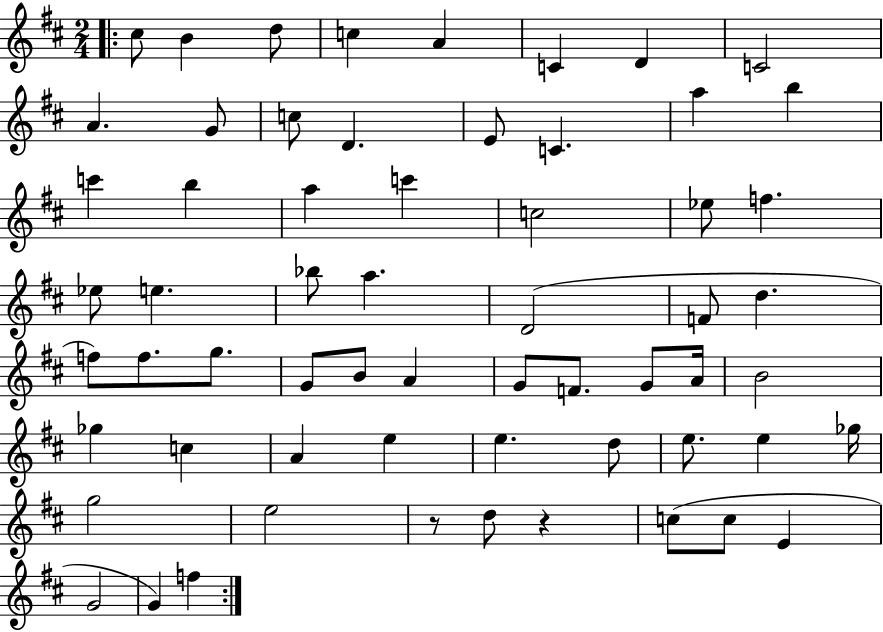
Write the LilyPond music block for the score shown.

{
  \clef treble
  \numericTimeSignature
  \time 2/4
  \key d \major
  \repeat volta 2 { \bar ".|:" cis''8 b'4 d''8 | c''4 a'4 | c'4 d'4 | c'2 | \break a'4. g'8 | c''8 d'4. | e'8 c'4. | a''4 b''4 | \break c'''4 b''4 | a''4 c'''4 | c''2 | ees''8 f''4. | \break ees''8 e''4. | bes''8 a''4. | d'2( | f'8 d''4. | \break f''8) f''8. g''8. | g'8 b'8 a'4 | g'8 f'8. g'8 a'16 | b'2 | \break ges''4 c''4 | a'4 e''4 | e''4. d''8 | e''8. e''4 ges''16 | \break g''2 | e''2 | r8 d''8 r4 | c''8( c''8 e'4 | \break g'2 | g'4) f''4 | }
}